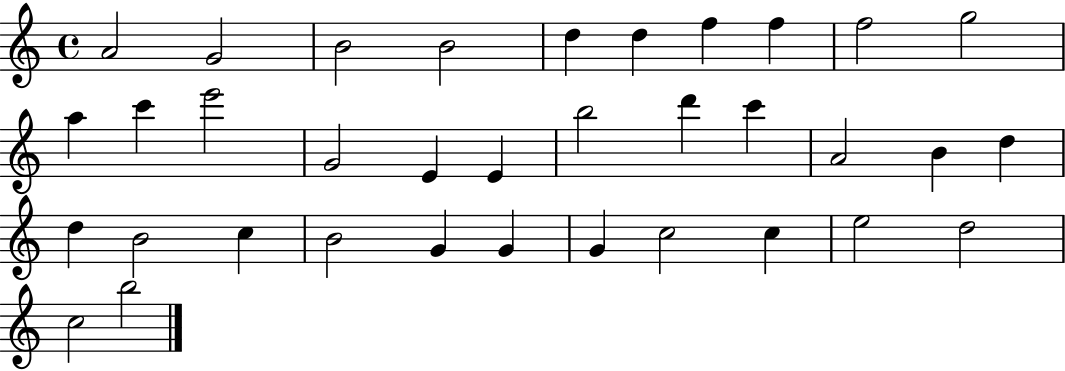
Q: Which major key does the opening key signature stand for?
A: C major